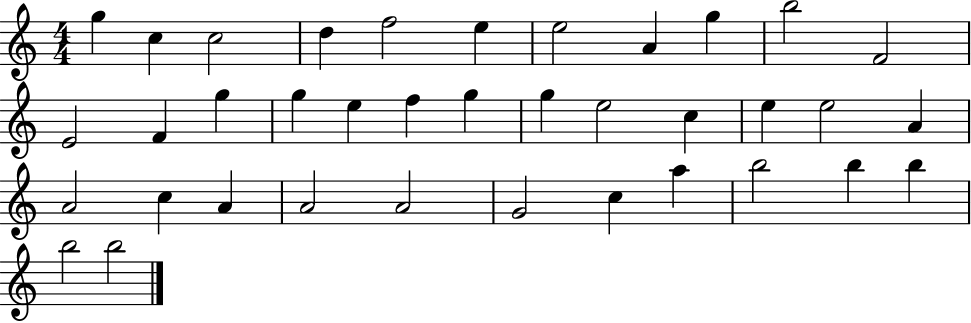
{
  \clef treble
  \numericTimeSignature
  \time 4/4
  \key c \major
  g''4 c''4 c''2 | d''4 f''2 e''4 | e''2 a'4 g''4 | b''2 f'2 | \break e'2 f'4 g''4 | g''4 e''4 f''4 g''4 | g''4 e''2 c''4 | e''4 e''2 a'4 | \break a'2 c''4 a'4 | a'2 a'2 | g'2 c''4 a''4 | b''2 b''4 b''4 | \break b''2 b''2 | \bar "|."
}